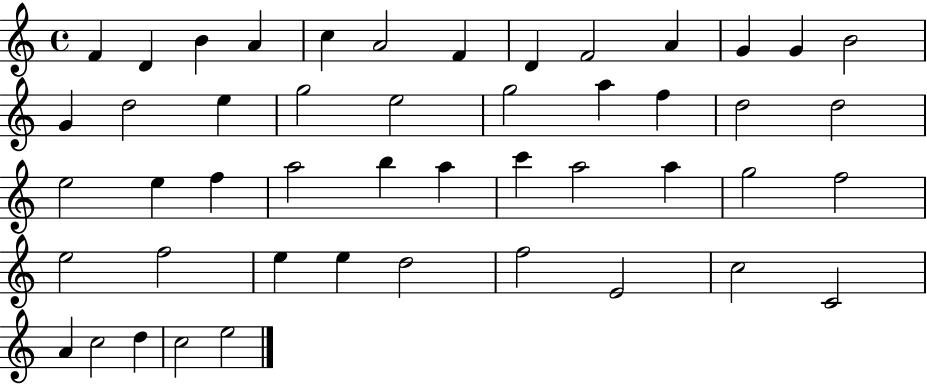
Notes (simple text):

F4/q D4/q B4/q A4/q C5/q A4/h F4/q D4/q F4/h A4/q G4/q G4/q B4/h G4/q D5/h E5/q G5/h E5/h G5/h A5/q F5/q D5/h D5/h E5/h E5/q F5/q A5/h B5/q A5/q C6/q A5/h A5/q G5/h F5/h E5/h F5/h E5/q E5/q D5/h F5/h E4/h C5/h C4/h A4/q C5/h D5/q C5/h E5/h